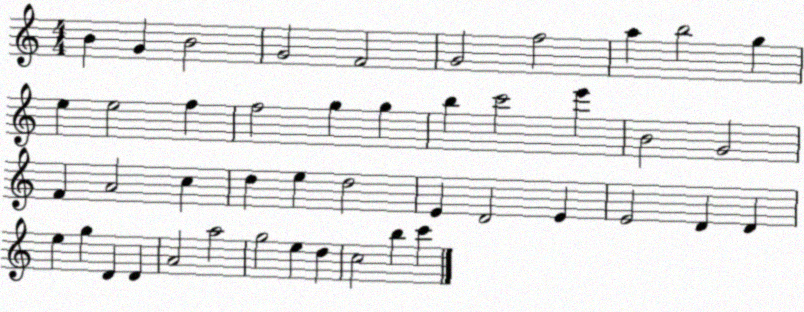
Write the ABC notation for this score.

X:1
T:
M:4/4
L:1/8
K:C
B2 G2 B4 | G4 F4 | G4 f4 | a2 b4 g2 |
e2 e4 f2 | f4 g2 g2 | b2 c'4 e'2 | B4 G4 |
F2 A4 c2 | d2 e2 d4 | E2 D4 E2 | E4 D2 D2 |
e2 g2 D2 D2 | A4 a4 | g4 e2 d2 | c4 b2 c'2 |]